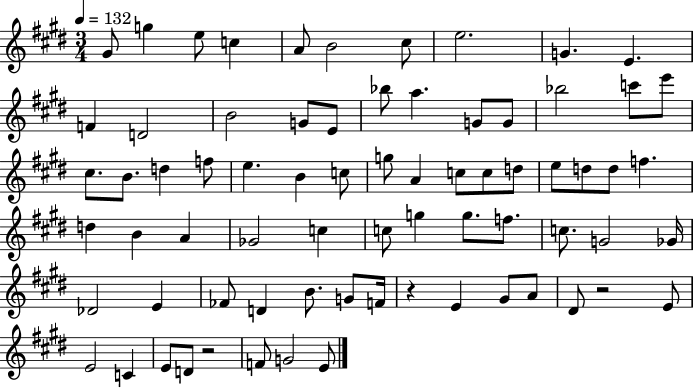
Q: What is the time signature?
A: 3/4